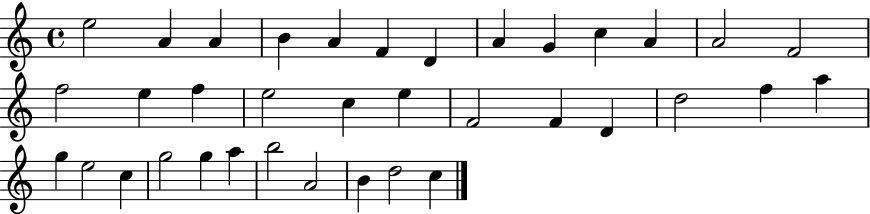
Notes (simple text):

E5/h A4/q A4/q B4/q A4/q F4/q D4/q A4/q G4/q C5/q A4/q A4/h F4/h F5/h E5/q F5/q E5/h C5/q E5/q F4/h F4/q D4/q D5/h F5/q A5/q G5/q E5/h C5/q G5/h G5/q A5/q B5/h A4/h B4/q D5/h C5/q